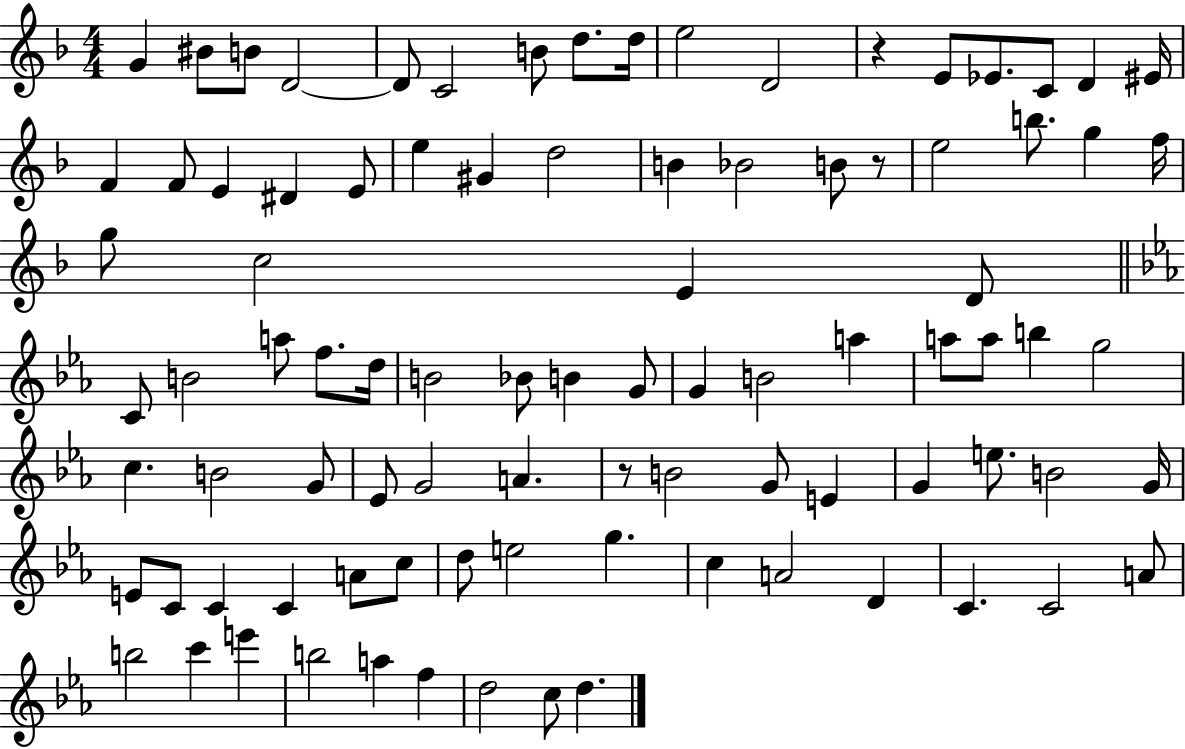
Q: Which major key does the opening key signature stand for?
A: F major